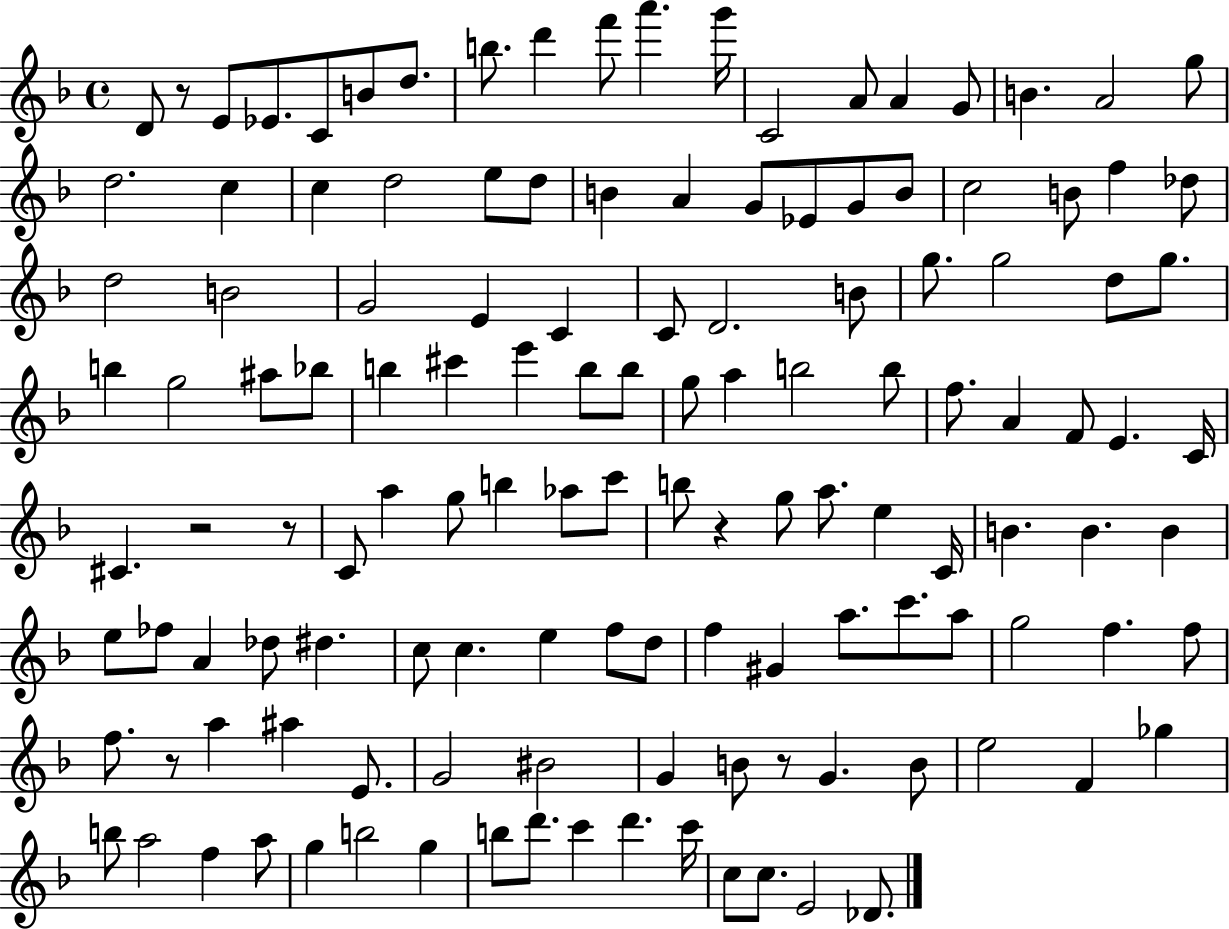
{
  \clef treble
  \time 4/4
  \defaultTimeSignature
  \key f \major
  d'8 r8 e'8 ees'8. c'8 b'8 d''8. | b''8. d'''4 f'''8 a'''4. g'''16 | c'2 a'8 a'4 g'8 | b'4. a'2 g''8 | \break d''2. c''4 | c''4 d''2 e''8 d''8 | b'4 a'4 g'8 ees'8 g'8 b'8 | c''2 b'8 f''4 des''8 | \break d''2 b'2 | g'2 e'4 c'4 | c'8 d'2. b'8 | g''8. g''2 d''8 g''8. | \break b''4 g''2 ais''8 bes''8 | b''4 cis'''4 e'''4 b''8 b''8 | g''8 a''4 b''2 b''8 | f''8. a'4 f'8 e'4. c'16 | \break cis'4. r2 r8 | c'8 a''4 g''8 b''4 aes''8 c'''8 | b''8 r4 g''8 a''8. e''4 c'16 | b'4. b'4. b'4 | \break e''8 fes''8 a'4 des''8 dis''4. | c''8 c''4. e''4 f''8 d''8 | f''4 gis'4 a''8. c'''8. a''8 | g''2 f''4. f''8 | \break f''8. r8 a''4 ais''4 e'8. | g'2 bis'2 | g'4 b'8 r8 g'4. b'8 | e''2 f'4 ges''4 | \break b''8 a''2 f''4 a''8 | g''4 b''2 g''4 | b''8 d'''8. c'''4 d'''4. c'''16 | c''8 c''8. e'2 des'8. | \break \bar "|."
}